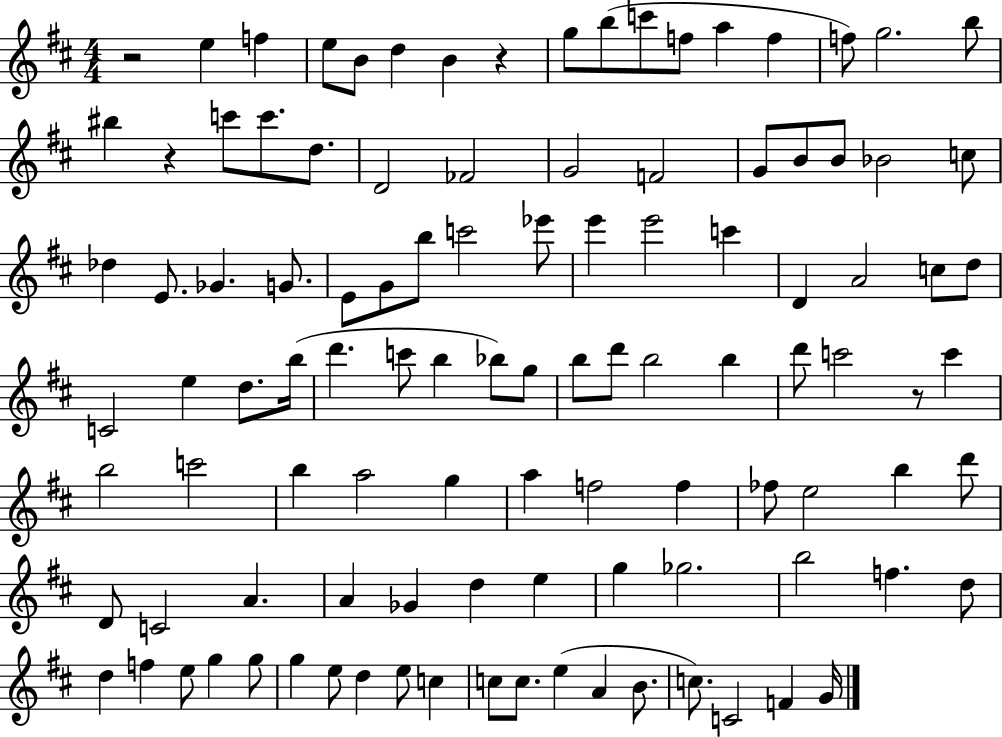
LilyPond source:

{
  \clef treble
  \numericTimeSignature
  \time 4/4
  \key d \major
  r2 e''4 f''4 | e''8 b'8 d''4 b'4 r4 | g''8 b''8( c'''8 f''8 a''4 f''4 | f''8) g''2. b''8 | \break bis''4 r4 c'''8 c'''8. d''8. | d'2 fes'2 | g'2 f'2 | g'8 b'8 b'8 bes'2 c''8 | \break des''4 e'8. ges'4. g'8. | e'8 g'8 b''8 c'''2 ees'''8 | e'''4 e'''2 c'''4 | d'4 a'2 c''8 d''8 | \break c'2 e''4 d''8. b''16( | d'''4. c'''8 b''4 bes''8) g''8 | b''8 d'''8 b''2 b''4 | d'''8 c'''2 r8 c'''4 | \break b''2 c'''2 | b''4 a''2 g''4 | a''4 f''2 f''4 | fes''8 e''2 b''4 d'''8 | \break d'8 c'2 a'4. | a'4 ges'4 d''4 e''4 | g''4 ges''2. | b''2 f''4. d''8 | \break d''4 f''4 e''8 g''4 g''8 | g''4 e''8 d''4 e''8 c''4 | c''8 c''8. e''4( a'4 b'8. | c''8.) c'2 f'4 g'16 | \break \bar "|."
}